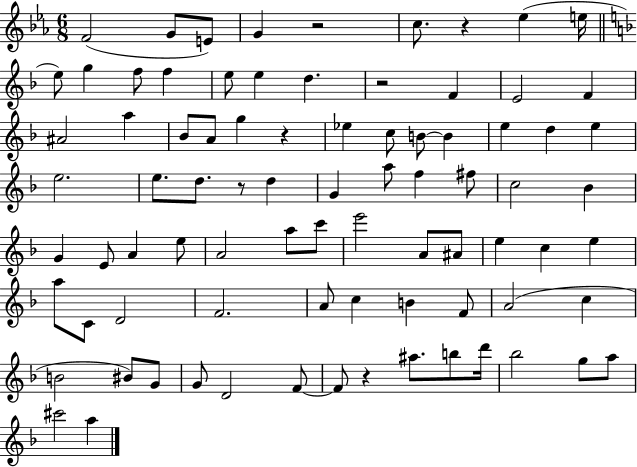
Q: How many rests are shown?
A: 6